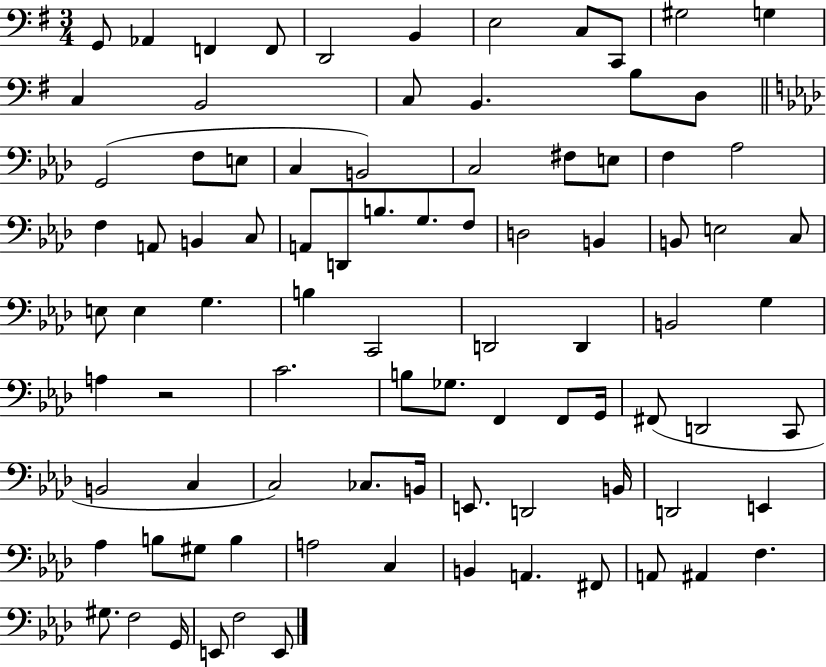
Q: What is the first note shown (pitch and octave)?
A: G2